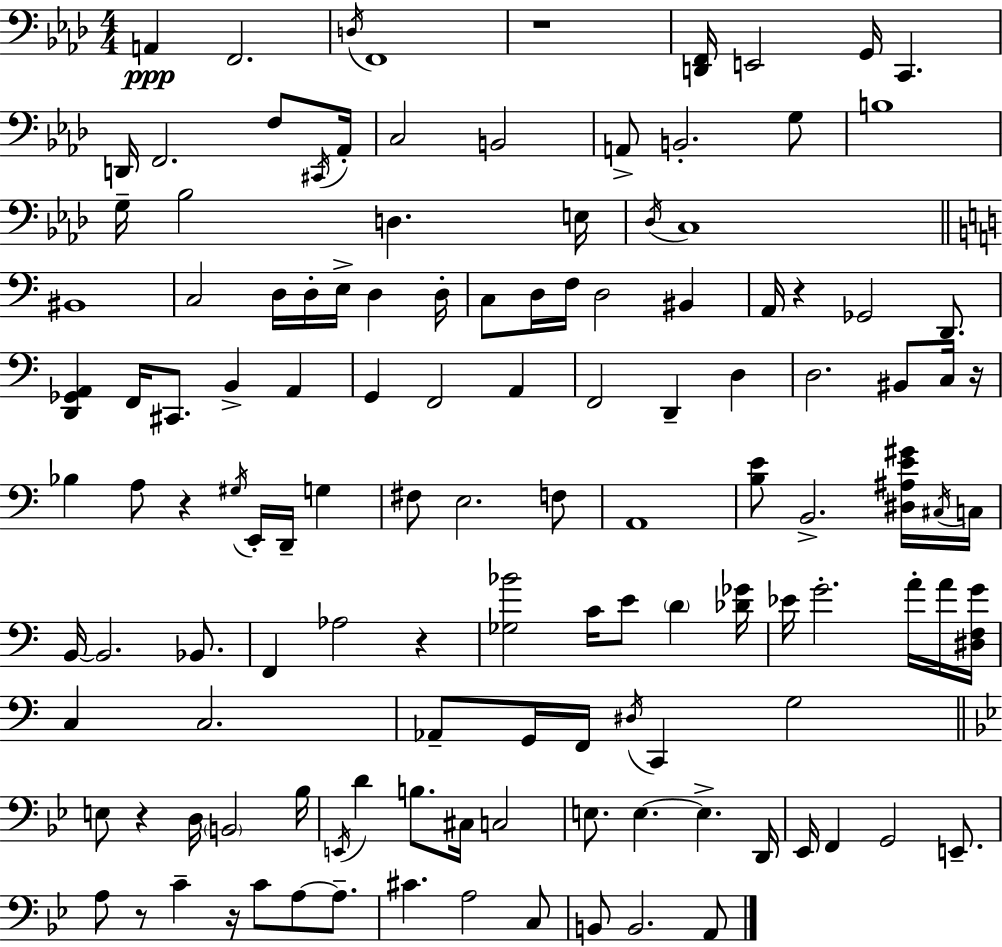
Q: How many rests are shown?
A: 8